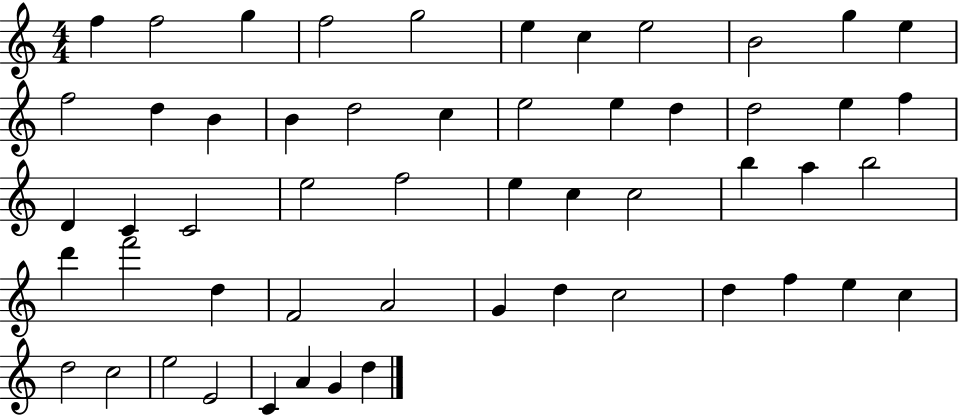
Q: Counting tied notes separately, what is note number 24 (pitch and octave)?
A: D4